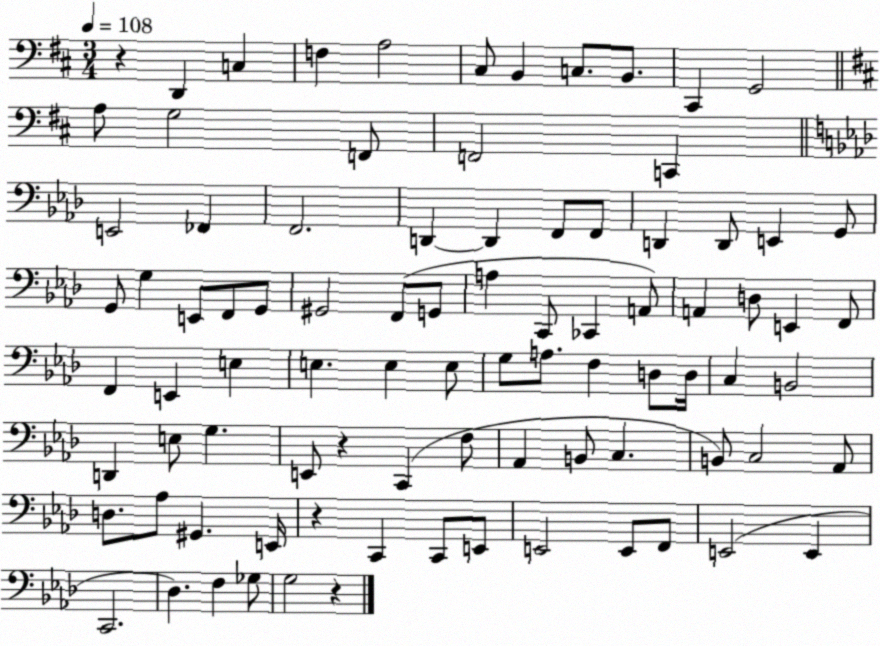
X:1
T:
M:3/4
L:1/8
Q:1/4=108
K:D clef=bass
z2 D,,2 =C,2 | =F,2 A,4 | C, B,,2 =C,3/2 B,,3/2 | C,,2 G,,4 ||
K:D clef=bass
A, G,4 =F,, | =F,,4 =C,,2 ||
K:Ab clef=bass
=E,,4 _F,,2 | F,,6 | =D,,2- =D,,2 F,, F,, | =D,,2 =D,, =E,,2 G,, |
G,, G,2 =E,, F,, G,, | ^G,,4 (F,, =G,, | =A,2 C,, _C,,2 =A,,) | =A,,2 =D, =E,,2 F,, |
F,,2 =E,,2 =E,2 | =E,3 =E,2 =E, | G, =A,3/2 F,2 =D, =D,/2 | C,2 =B,,4 |
=D,,2 =E, G,3 | =E,, z2 (C,,2 F, | A,,2 =B,, C,3 | =B,,) C,4 A,, |
=D,3/2 A, ^G,,3 =E,,/2 | z2 C,,2 C,, =E,, | =E,,4 =E,, F,, | (=E,,4 =E,,2 |
C,,6 | D,3) F,2 _G, | G,4 z2 |]